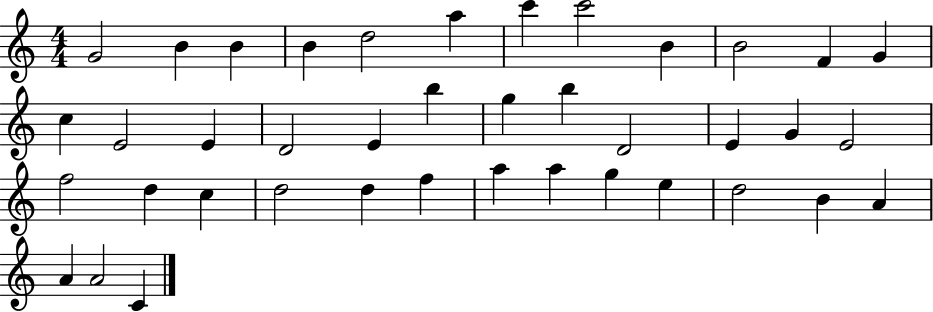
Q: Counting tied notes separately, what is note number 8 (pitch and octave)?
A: C6